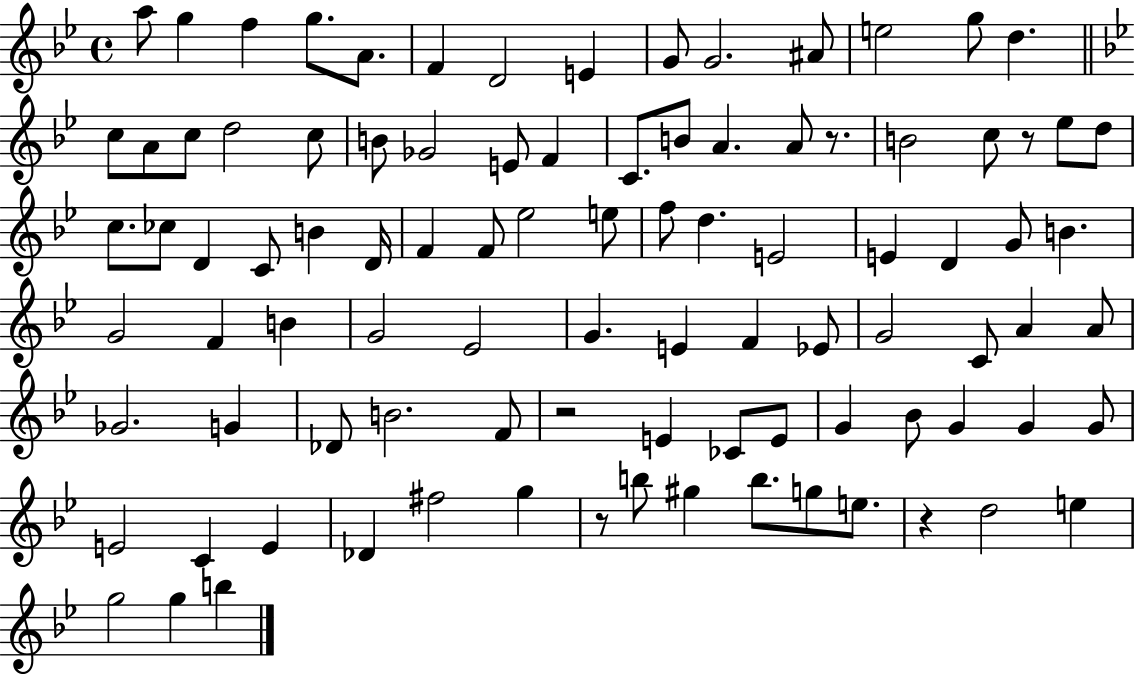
A5/e G5/q F5/q G5/e. A4/e. F4/q D4/h E4/q G4/e G4/h. A#4/e E5/h G5/e D5/q. C5/e A4/e C5/e D5/h C5/e B4/e Gb4/h E4/e F4/q C4/e. B4/e A4/q. A4/e R/e. B4/h C5/e R/e Eb5/e D5/e C5/e. Cb5/e D4/q C4/e B4/q D4/s F4/q F4/e Eb5/h E5/e F5/e D5/q. E4/h E4/q D4/q G4/e B4/q. G4/h F4/q B4/q G4/h Eb4/h G4/q. E4/q F4/q Eb4/e G4/h C4/e A4/q A4/e Gb4/h. G4/q Db4/e B4/h. F4/e R/h E4/q Cb4/e E4/e G4/q Bb4/e G4/q G4/q G4/e E4/h C4/q E4/q Db4/q F#5/h G5/q R/e B5/e G#5/q B5/e. G5/e E5/e. R/q D5/h E5/q G5/h G5/q B5/q